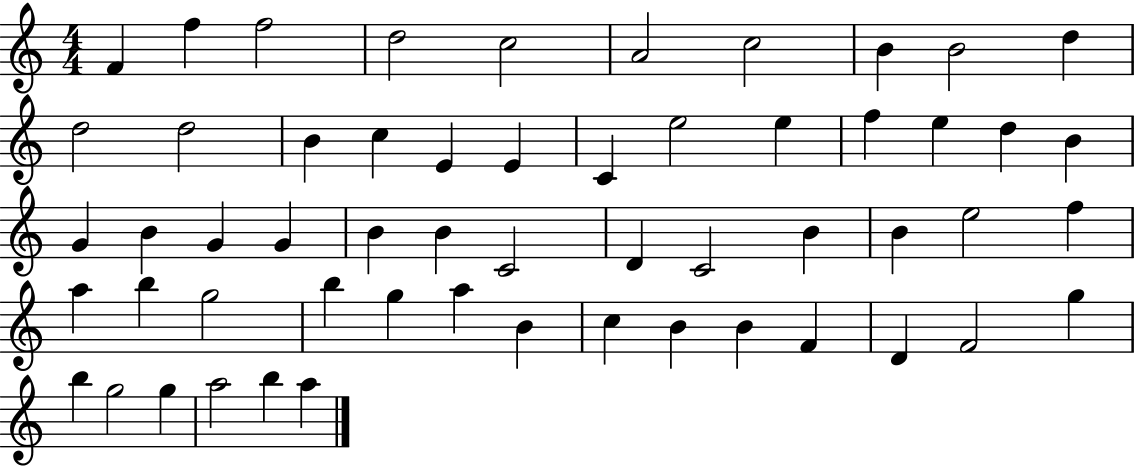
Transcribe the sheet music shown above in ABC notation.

X:1
T:
M:4/4
L:1/8
K:C
F2 f2 f4 | d4 c4 | A4 c4 | B2 B4 d2 |
d4 d4 | B2 c2 E2 E2 | C2 e4 e2 | f2 e2 d2 B2 |
G2 B2 G2 G2 | B2 B2 C4 | D2 C4 B2 | B2 e4 f2 |
a2 b2 g4 | b2 g2 a2 B2 | c2 B2 B2 F2 | D2 F4 g2 |
b2 g4 g2 | a4 b2 a2 |]